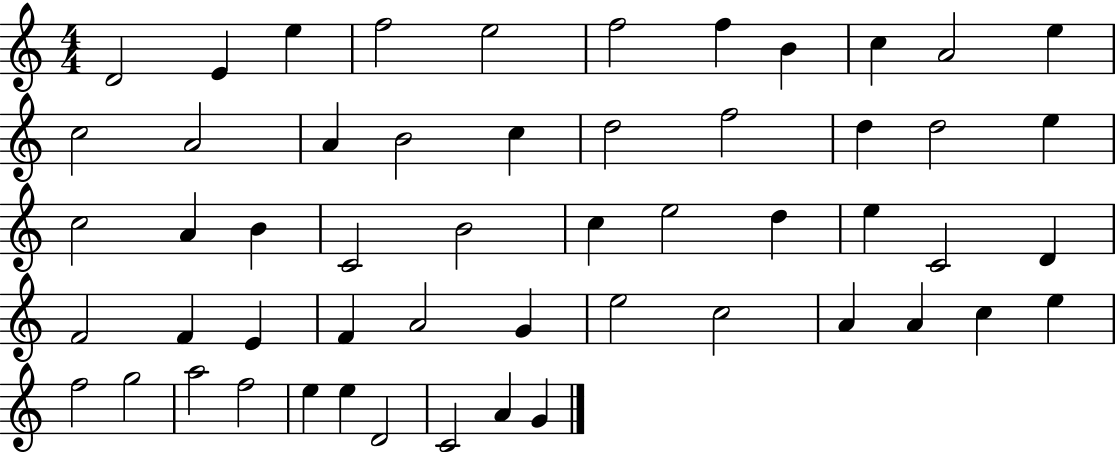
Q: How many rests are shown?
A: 0